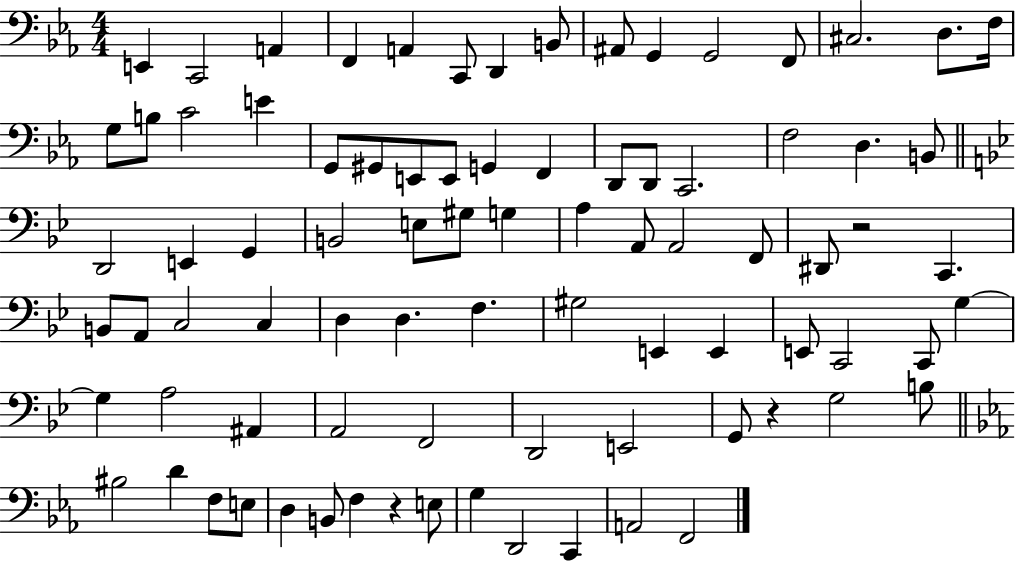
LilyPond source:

{
  \clef bass
  \numericTimeSignature
  \time 4/4
  \key ees \major
  e,4 c,2 a,4 | f,4 a,4 c,8 d,4 b,8 | ais,8 g,4 g,2 f,8 | cis2. d8. f16 | \break g8 b8 c'2 e'4 | g,8 gis,8 e,8 e,8 g,4 f,4 | d,8 d,8 c,2. | f2 d4. b,8 | \break \bar "||" \break \key bes \major d,2 e,4 g,4 | b,2 e8 gis8 g4 | a4 a,8 a,2 f,8 | dis,8 r2 c,4. | \break b,8 a,8 c2 c4 | d4 d4. f4. | gis2 e,4 e,4 | e,8 c,2 c,8 g4~ | \break g4 a2 ais,4 | a,2 f,2 | d,2 e,2 | g,8 r4 g2 b8 | \break \bar "||" \break \key ees \major bis2 d'4 f8 e8 | d4 b,8 f4 r4 e8 | g4 d,2 c,4 | a,2 f,2 | \break \bar "|."
}